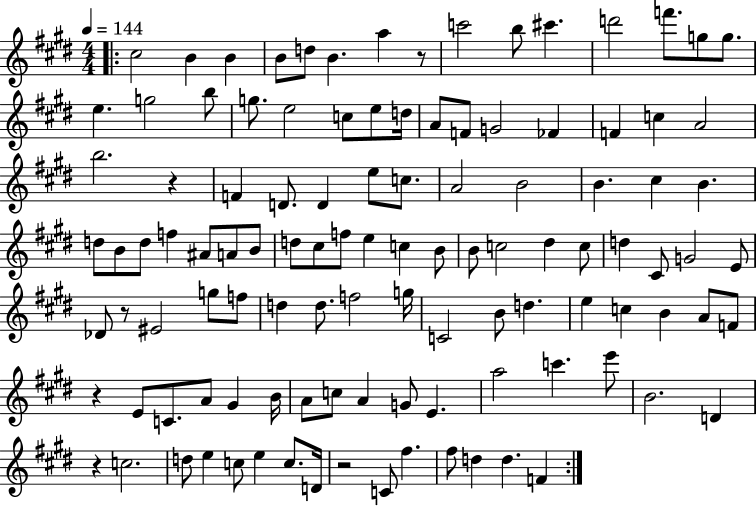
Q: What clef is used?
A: treble